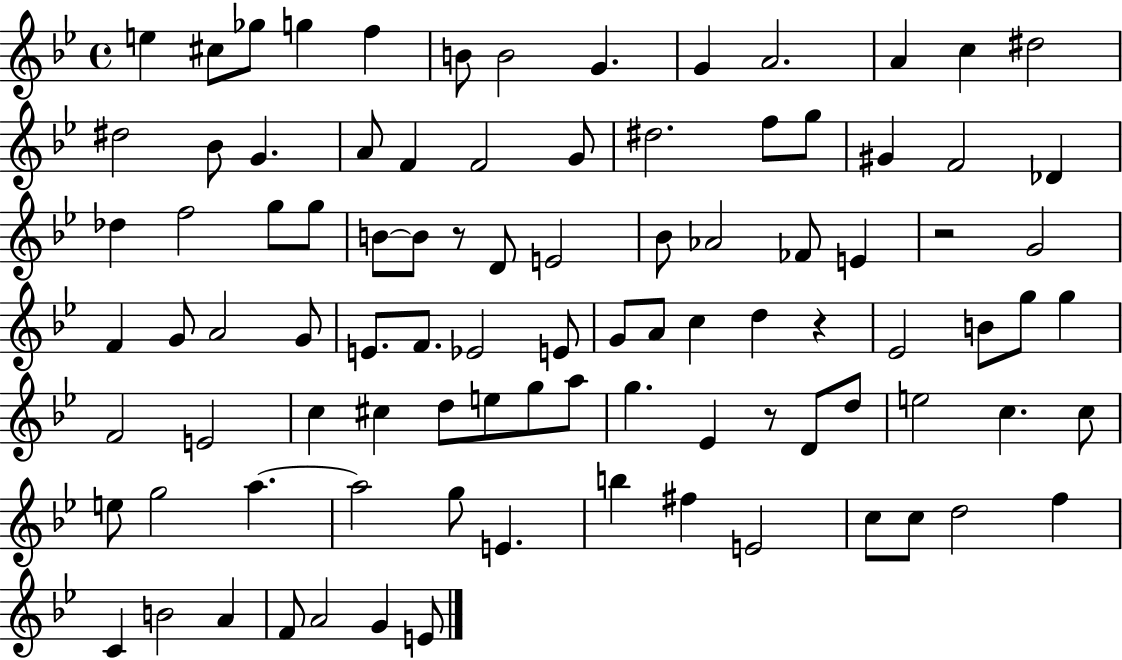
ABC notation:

X:1
T:
M:C
L:1/8
K:Bb
=e2 ^c _g =g2 f2 | =B =B4 G3 | G2 A6 | A2 c2 ^d4 |
^d4 B G3 | A F2 F4 G | ^d6 f g | ^G2 F4 _D2 |
_d2 f4 g g | =B- =B z D =E4 | B _A4 _F =E2 | z4 G4 |
F2 G A4 G | =E3/2 F3/2 _E4 =E | G A c2 d2 z2 | E4 =B g g2 |
F4 =E4 | c2 ^c2 d =e g a | g3 E2 z D d | =e4 c3 c |
=e g4 a3- | a4 g =E3 | =b2 ^f2 =E4 | c c d4 f2 |
C2 =B4 A2 | F A4 G2 =E |]